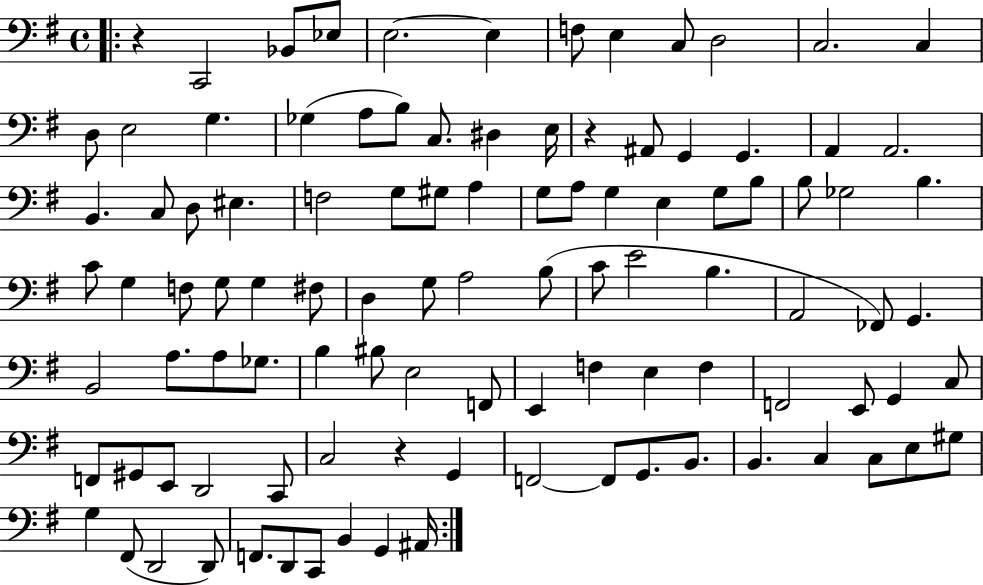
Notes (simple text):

R/q C2/h Bb2/e Eb3/e E3/h. E3/q F3/e E3/q C3/e D3/h C3/h. C3/q D3/e E3/h G3/q. Gb3/q A3/e B3/e C3/e. D#3/q E3/s R/q A#2/e G2/q G2/q. A2/q A2/h. B2/q. C3/e D3/e E#3/q. F3/h G3/e G#3/e A3/q G3/e A3/e G3/q E3/q G3/e B3/e B3/e Gb3/h B3/q. C4/e G3/q F3/e G3/e G3/q F#3/e D3/q G3/e A3/h B3/e C4/e E4/h B3/q. A2/h Fb2/e G2/q. B2/h A3/e. A3/e Gb3/e. B3/q B#3/e E3/h F2/e E2/q F3/q E3/q F3/q F2/h E2/e G2/q C3/e F2/e G#2/e E2/e D2/h C2/e C3/h R/q G2/q F2/h F2/e G2/e. B2/e. B2/q. C3/q C3/e E3/e G#3/e G3/q F#2/e D2/h D2/e F2/e. D2/e C2/e B2/q G2/q A#2/s